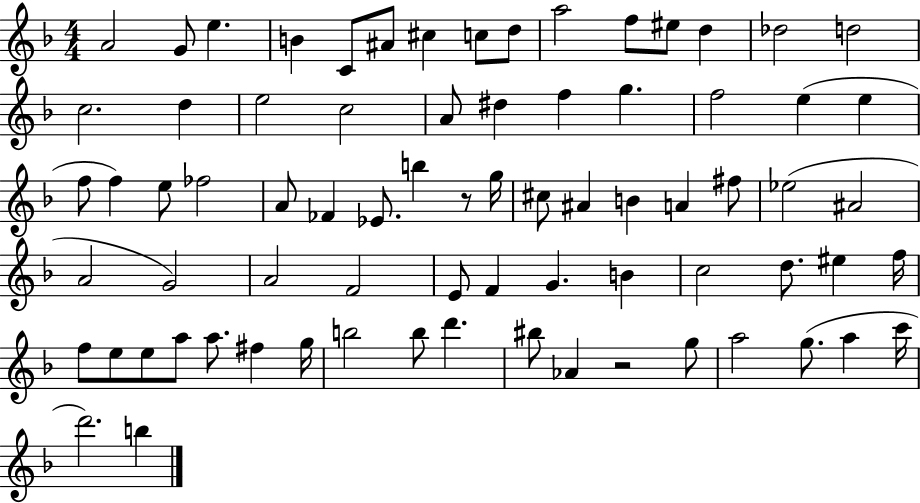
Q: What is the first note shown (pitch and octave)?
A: A4